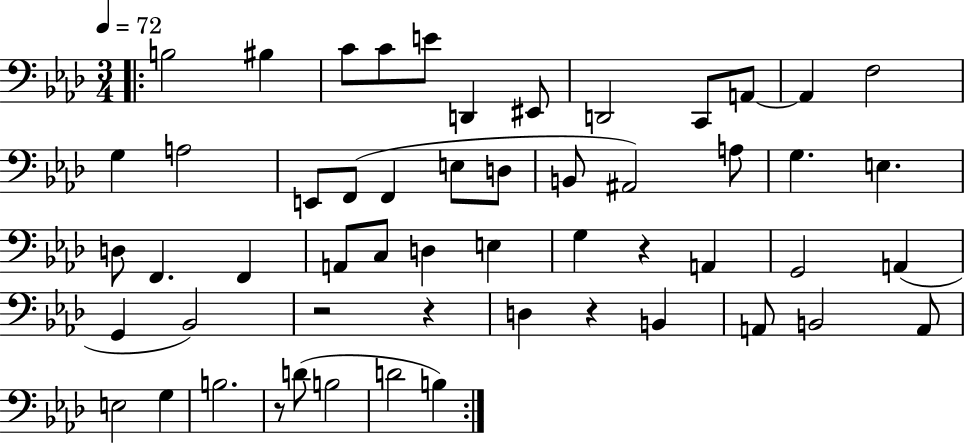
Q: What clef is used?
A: bass